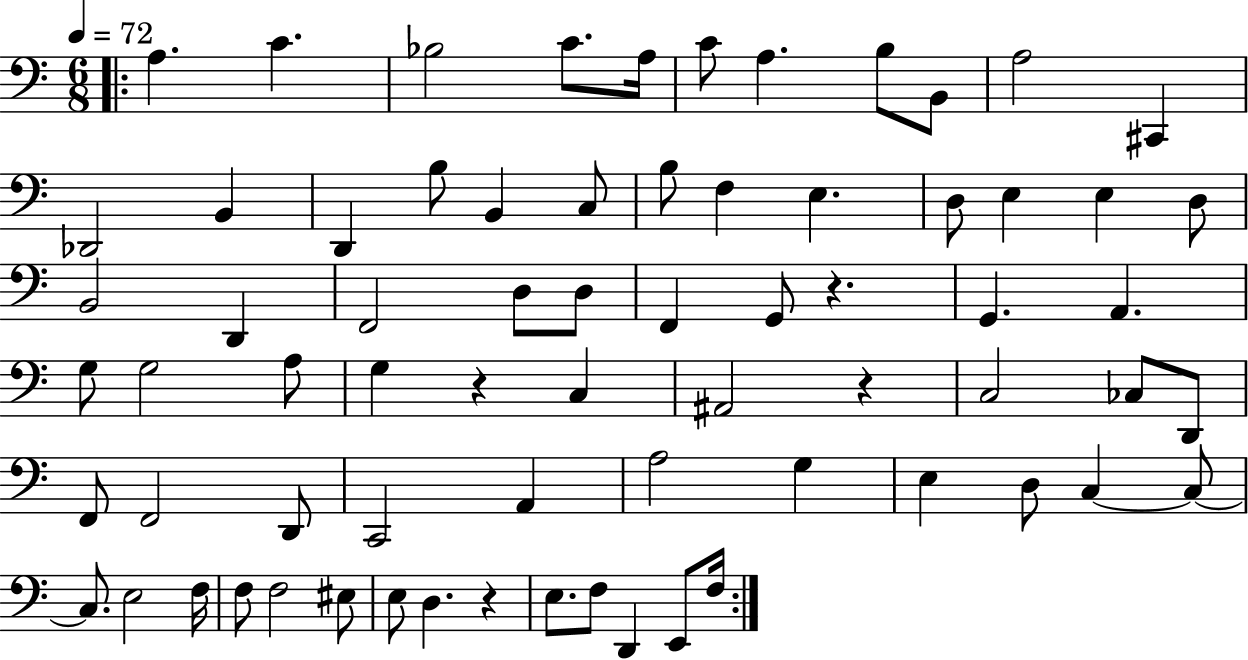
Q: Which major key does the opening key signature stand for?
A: C major